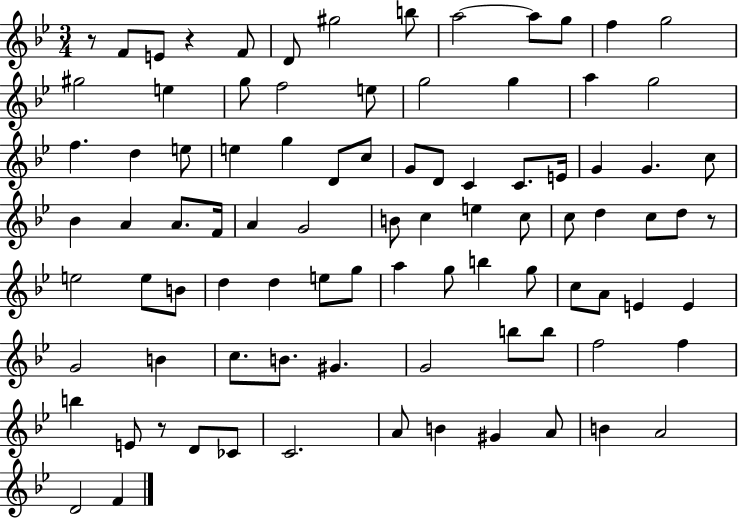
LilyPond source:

{
  \clef treble
  \numericTimeSignature
  \time 3/4
  \key bes \major
  r8 f'8 e'8 r4 f'8 | d'8 gis''2 b''8 | a''2~ a''8 g''8 | f''4 g''2 | \break gis''2 e''4 | g''8 f''2 e''8 | g''2 g''4 | a''4 g''2 | \break f''4. d''4 e''8 | e''4 g''4 d'8 c''8 | g'8 d'8 c'4 c'8. e'16 | g'4 g'4. c''8 | \break bes'4 a'4 a'8. f'16 | a'4 g'2 | b'8 c''4 e''4 c''8 | c''8 d''4 c''8 d''8 r8 | \break e''2 e''8 b'8 | d''4 d''4 e''8 g''8 | a''4 g''8 b''4 g''8 | c''8 a'8 e'4 e'4 | \break g'2 b'4 | c''8. b'8. gis'4. | g'2 b''8 b''8 | f''2 f''4 | \break b''4 e'8 r8 d'8 ces'8 | c'2. | a'8 b'4 gis'4 a'8 | b'4 a'2 | \break d'2 f'4 | \bar "|."
}